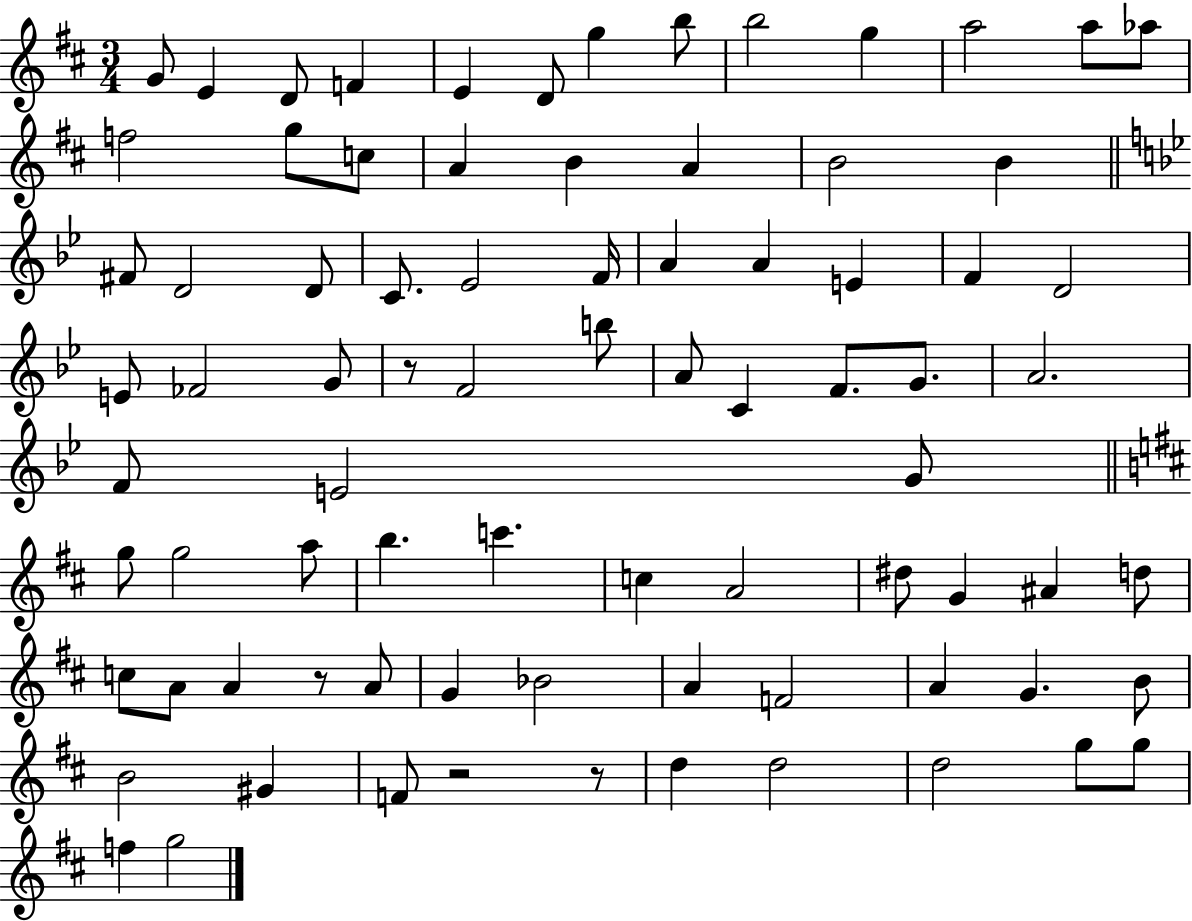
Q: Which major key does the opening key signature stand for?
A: D major